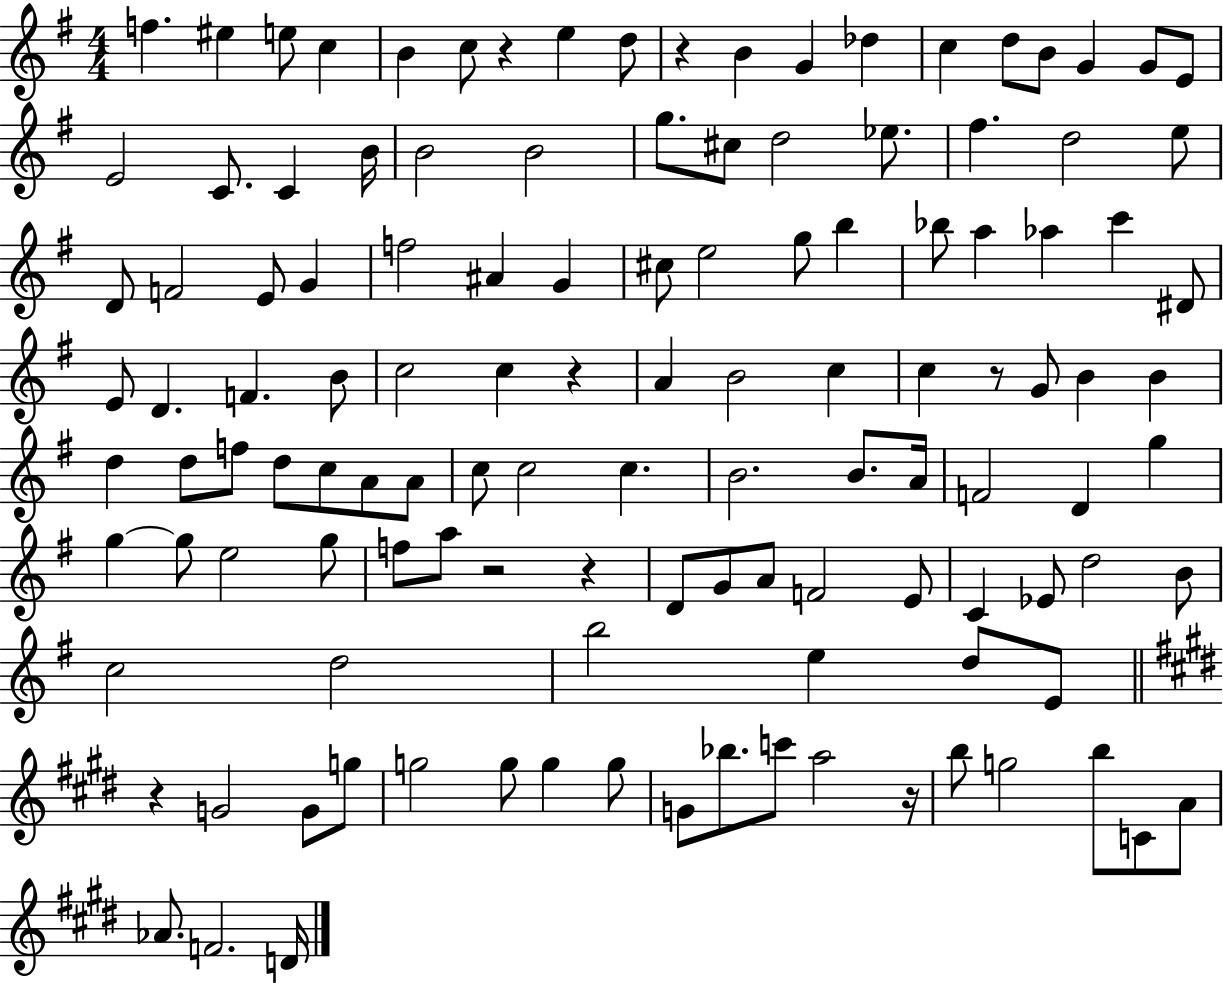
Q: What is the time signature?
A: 4/4